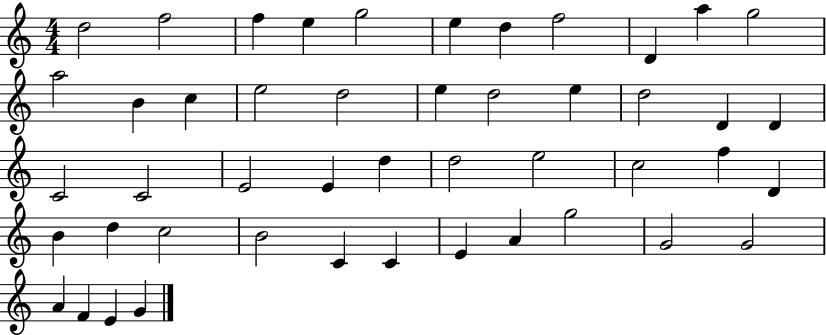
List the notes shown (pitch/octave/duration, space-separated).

D5/h F5/h F5/q E5/q G5/h E5/q D5/q F5/h D4/q A5/q G5/h A5/h B4/q C5/q E5/h D5/h E5/q D5/h E5/q D5/h D4/q D4/q C4/h C4/h E4/h E4/q D5/q D5/h E5/h C5/h F5/q D4/q B4/q D5/q C5/h B4/h C4/q C4/q E4/q A4/q G5/h G4/h G4/h A4/q F4/q E4/q G4/q